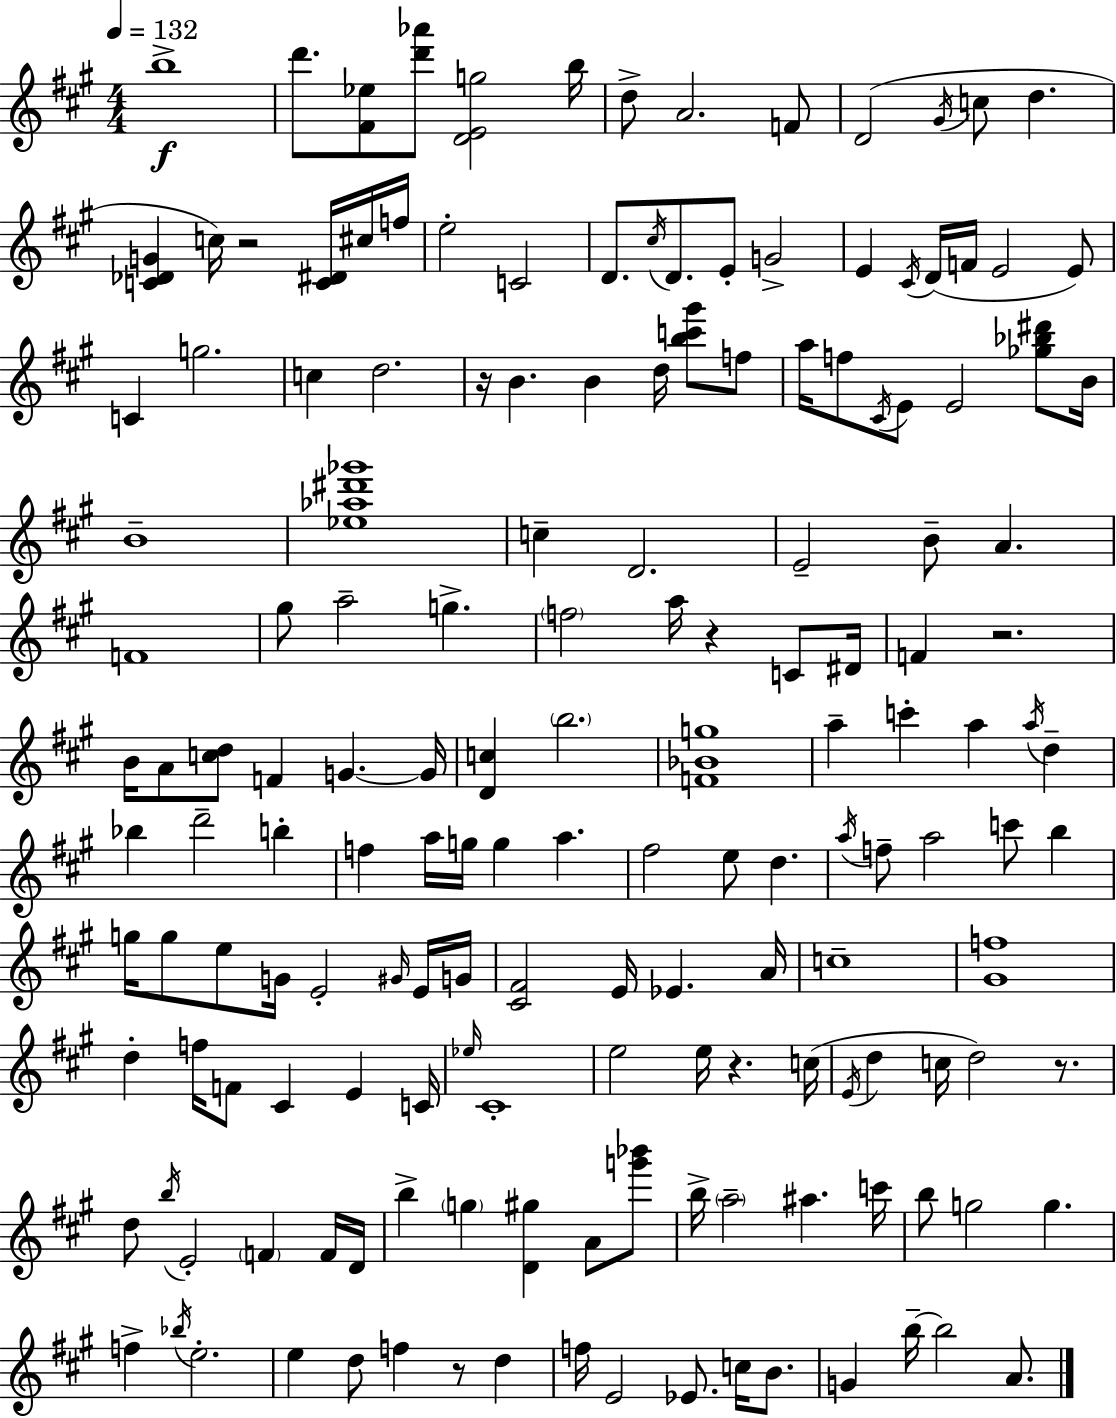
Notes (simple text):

B5/w D6/e. [F#4,Eb5]/e [D6,Ab6]/e [D4,E4,G5]/h B5/s D5/e A4/h. F4/e D4/h {G#4/s} C5/e D5/q. [C4,Db4,G4]/q C5/s R/h [C4,D#4]/s C#5/s F5/s E5/h C4/h D4/e. {C#5/s} D4/e. E4/e G4/h E4/q {C#4/s} D4/s F4/s E4/h E4/e C4/q G5/h. C5/q D5/h. R/s B4/q. B4/q D5/s [B5,C6,G#6]/e F5/e A5/s F5/e {C#4/s} E4/e E4/h [Gb5,Bb5,D#6]/e B4/s B4/w [Eb5,Ab5,D#6,Gb6]/w C5/q D4/h. E4/h B4/e A4/q. F4/w G#5/e A5/h G5/q. F5/h A5/s R/q C4/e D#4/s F4/q R/h. B4/s A4/e [C5,D5]/e F4/q G4/q. G4/s [D4,C5]/q B5/h. [F4,Bb4,G5]/w A5/q C6/q A5/q {A5/s} D5/q Bb5/q D6/h B5/q F5/q A5/s G5/s G5/q A5/q. F#5/h E5/e D5/q. {A5/s} F5/e A5/h C6/e B5/q G5/s G5/e E5/e G4/s E4/h {G#4/s} E4/s G4/s [C#4,F#4]/h E4/s Eb4/q. A4/s C5/w [G#4,F5]/w D5/q F5/s F4/e C#4/q E4/q C4/s {Eb5/s} C#4/w E5/h E5/s R/q. C5/s {E4/s} D5/q C5/s D5/h R/e. D5/e {B5/s} E4/h F4/q F4/s D4/s B5/q G5/q [D4,G#5]/q A4/e [G6,Bb6]/e B5/s A5/h A#5/q. C6/s B5/e G5/h G5/q. F5/q {Bb5/s} E5/h. E5/q D5/e F5/q R/e D5/q F5/s E4/h Eb4/e. C5/s B4/e. G4/q B5/s B5/h A4/e.